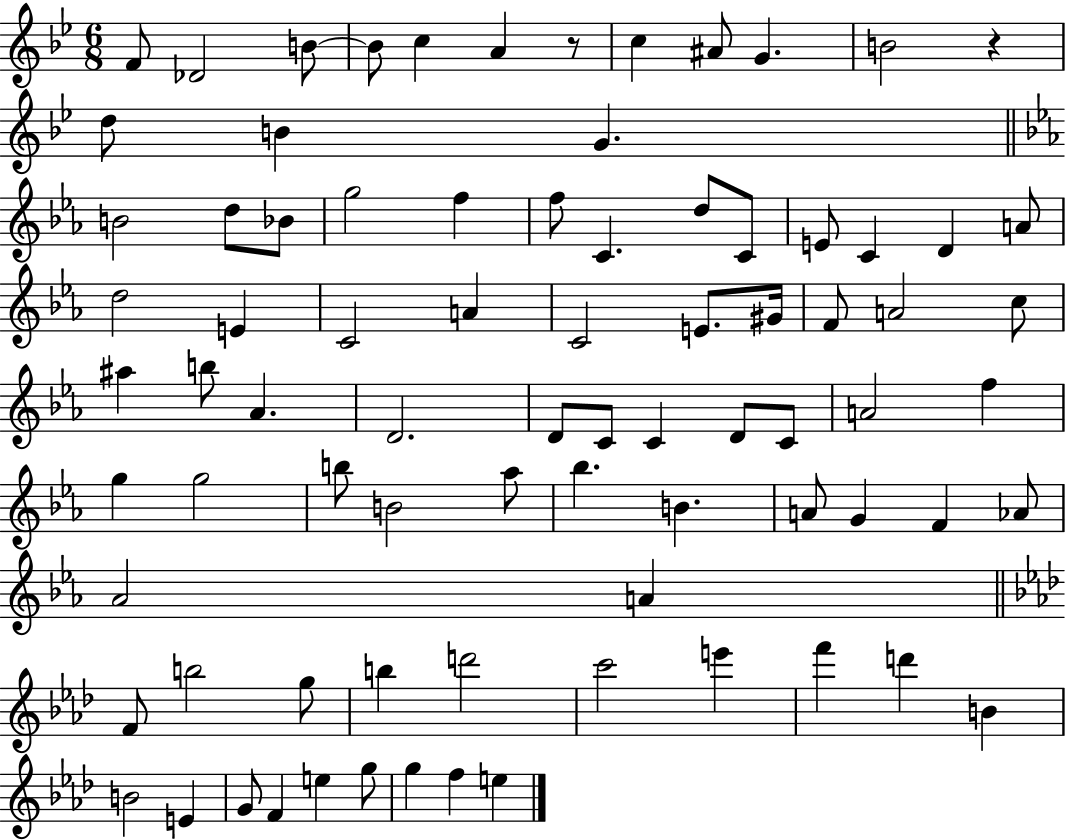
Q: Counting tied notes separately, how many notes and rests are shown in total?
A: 81